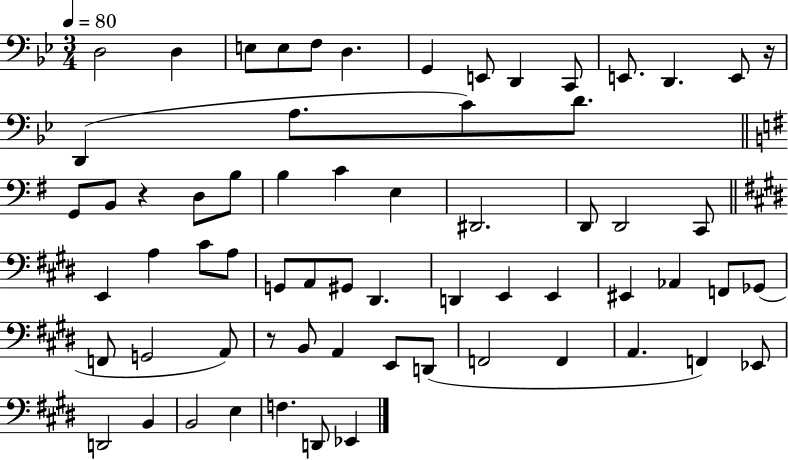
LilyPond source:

{
  \clef bass
  \numericTimeSignature
  \time 3/4
  \key bes \major
  \tempo 4 = 80
  d2 d4 | e8 e8 f8 d4. | g,4 e,8 d,4 c,8 | e,8. d,4. e,8 r16 | \break d,4( a8. c'8) d'8. | \bar "||" \break \key e \minor g,8 b,8 r4 d8 b8 | b4 c'4 e4 | dis,2. | d,8 d,2 c,8 | \break \bar "||" \break \key e \major e,4 a4 cis'8 a8 | g,8 a,8 gis,8 dis,4. | d,4 e,4 e,4 | eis,4 aes,4 f,8 ges,8( | \break f,8 g,2 a,8) | r8 b,8 a,4 e,8 d,8( | f,2 f,4 | a,4. f,4) ees,8 | \break d,2 b,4 | b,2 e4 | f4. d,8 ees,4 | \bar "|."
}